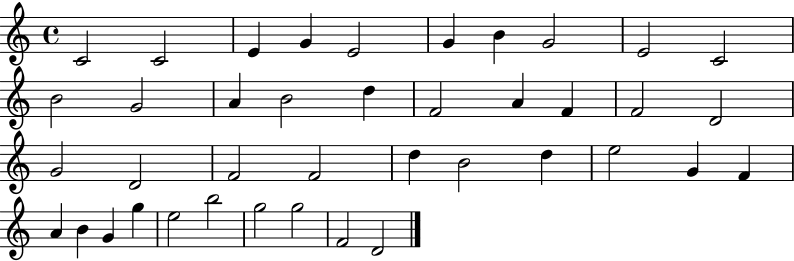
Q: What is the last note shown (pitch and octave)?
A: D4